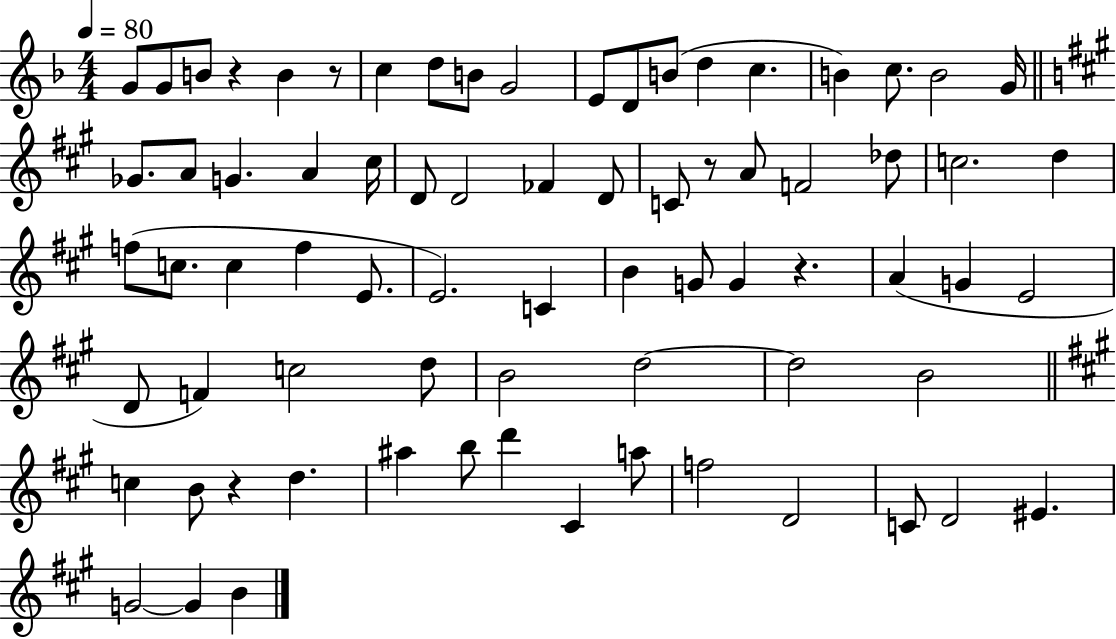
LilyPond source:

{
  \clef treble
  \numericTimeSignature
  \time 4/4
  \key f \major
  \tempo 4 = 80
  g'8 g'8 b'8 r4 b'4 r8 | c''4 d''8 b'8 g'2 | e'8 d'8 b'8( d''4 c''4. | b'4) c''8. b'2 g'16 | \break \bar "||" \break \key a \major ges'8. a'8 g'4. a'4 cis''16 | d'8 d'2 fes'4 d'8 | c'8 r8 a'8 f'2 des''8 | c''2. d''4 | \break f''8( c''8. c''4 f''4 e'8. | e'2.) c'4 | b'4 g'8 g'4 r4. | a'4( g'4 e'2 | \break d'8 f'4) c''2 d''8 | b'2 d''2~ | d''2 b'2 | \bar "||" \break \key a \major c''4 b'8 r4 d''4. | ais''4 b''8 d'''4 cis'4 a''8 | f''2 d'2 | c'8 d'2 eis'4. | \break g'2~ g'4 b'4 | \bar "|."
}